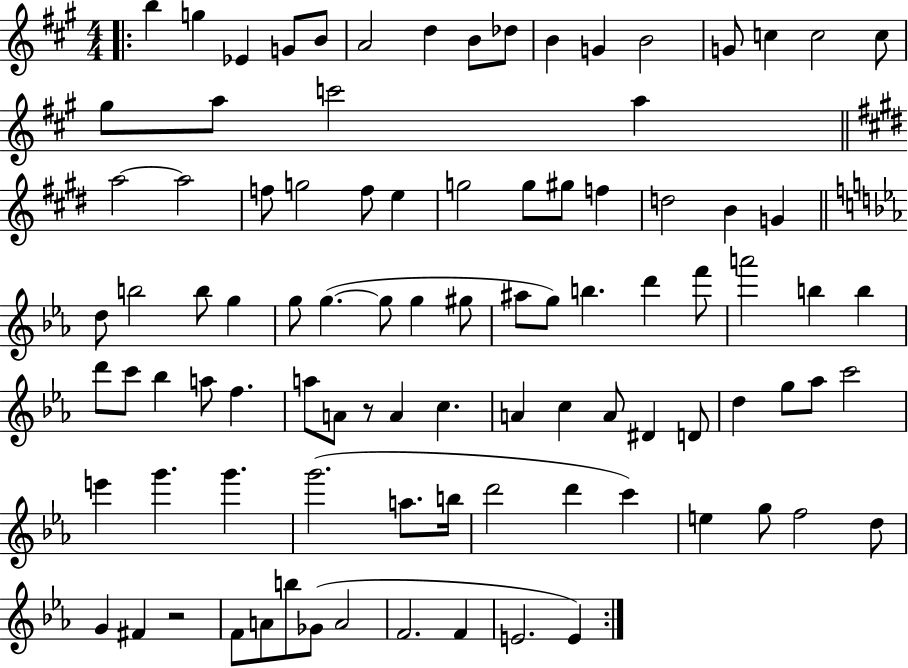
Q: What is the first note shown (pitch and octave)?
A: B5